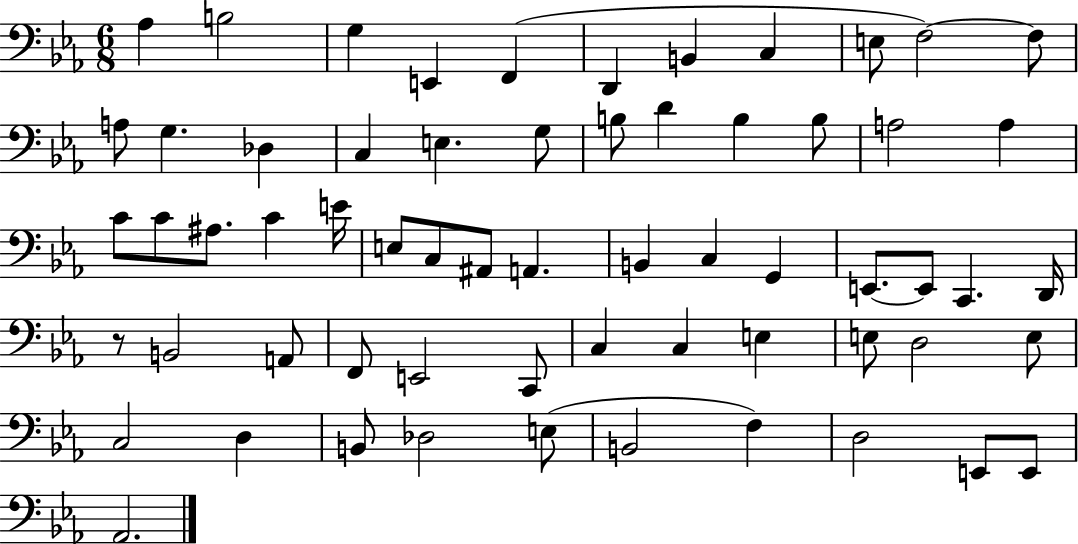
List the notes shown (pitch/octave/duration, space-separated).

Ab3/q B3/h G3/q E2/q F2/q D2/q B2/q C3/q E3/e F3/h F3/e A3/e G3/q. Db3/q C3/q E3/q. G3/e B3/e D4/q B3/q B3/e A3/h A3/q C4/e C4/e A#3/e. C4/q E4/s E3/e C3/e A#2/e A2/q. B2/q C3/q G2/q E2/e. E2/e C2/q. D2/s R/e B2/h A2/e F2/e E2/h C2/e C3/q C3/q E3/q E3/e D3/h E3/e C3/h D3/q B2/e Db3/h E3/e B2/h F3/q D3/h E2/e E2/e Ab2/h.